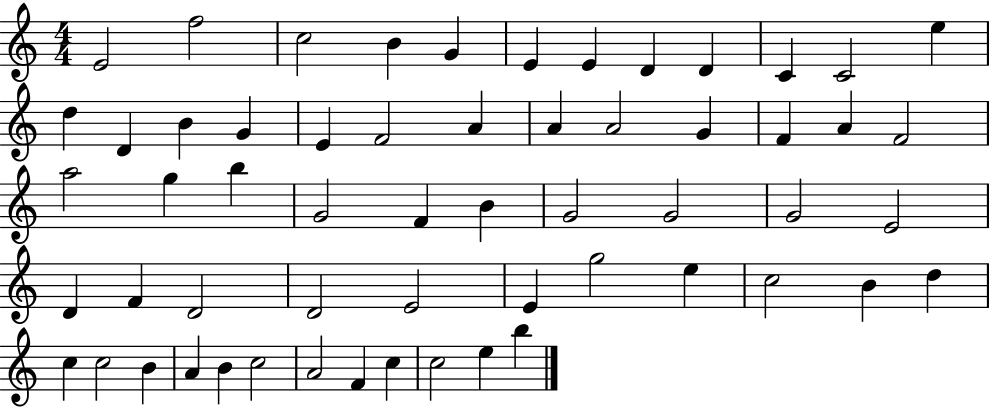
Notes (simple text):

E4/h F5/h C5/h B4/q G4/q E4/q E4/q D4/q D4/q C4/q C4/h E5/q D5/q D4/q B4/q G4/q E4/q F4/h A4/q A4/q A4/h G4/q F4/q A4/q F4/h A5/h G5/q B5/q G4/h F4/q B4/q G4/h G4/h G4/h E4/h D4/q F4/q D4/h D4/h E4/h E4/q G5/h E5/q C5/h B4/q D5/q C5/q C5/h B4/q A4/q B4/q C5/h A4/h F4/q C5/q C5/h E5/q B5/q